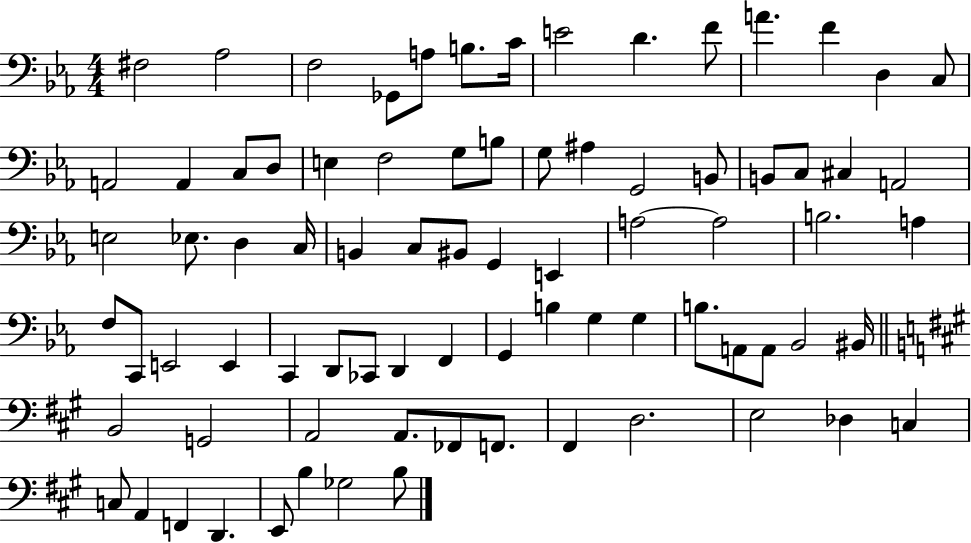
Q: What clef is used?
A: bass